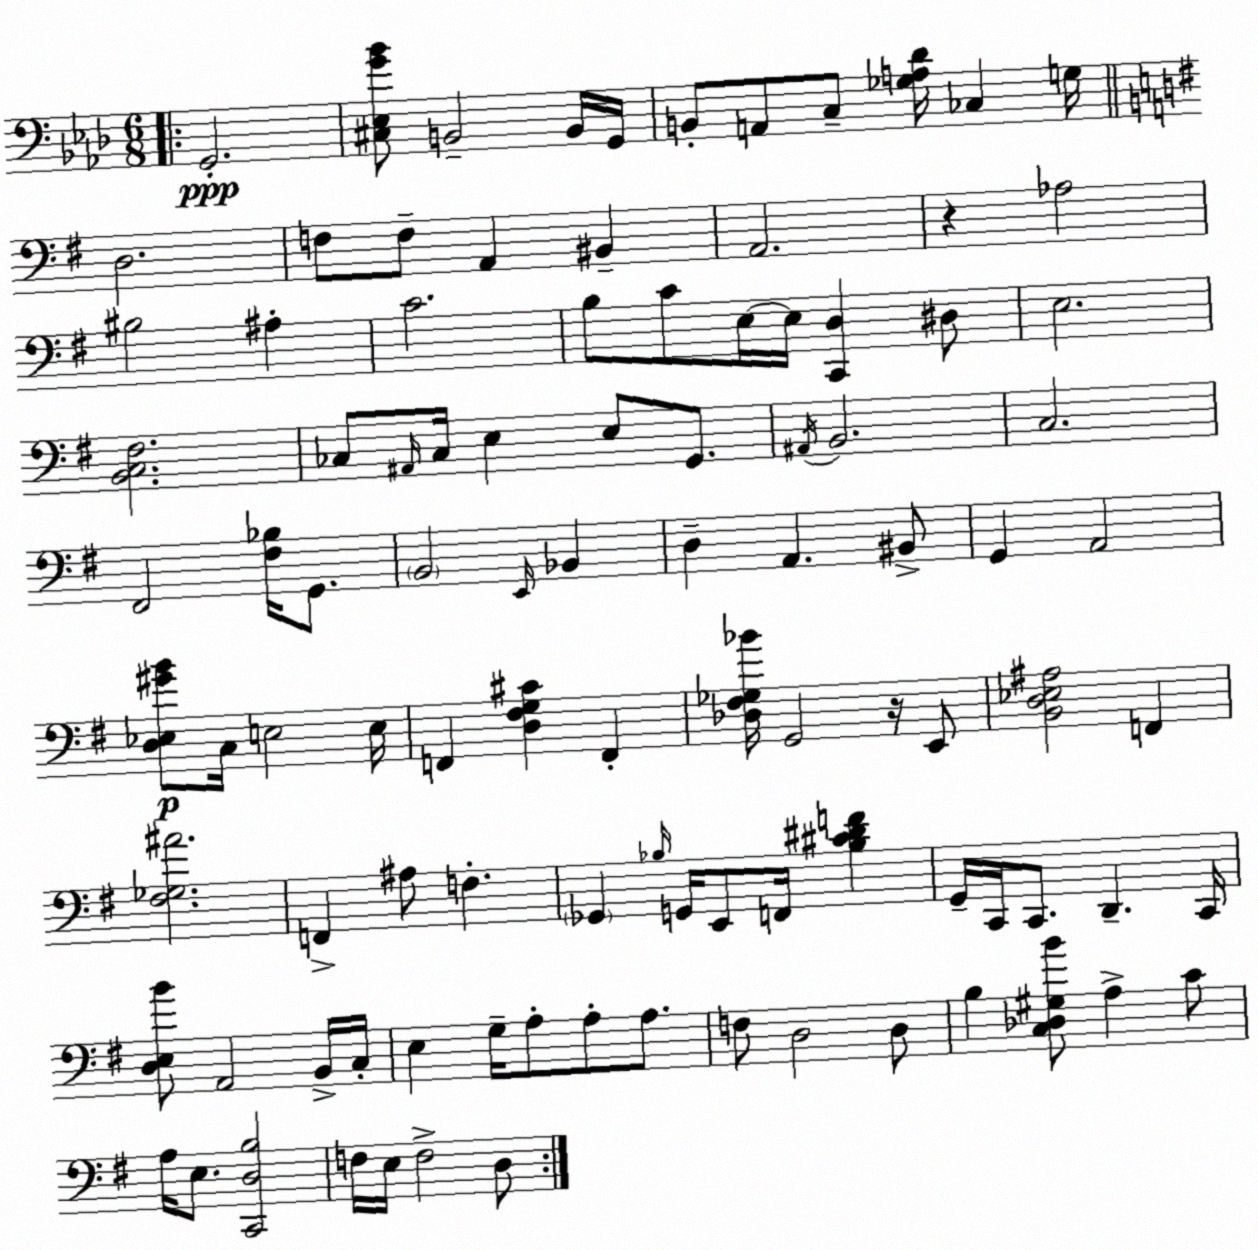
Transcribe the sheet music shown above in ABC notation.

X:1
T:
M:6/8
L:1/8
K:Ab clef=bass
|: !ppp!.G,,6 | [^C,E,GB] !tenuto!=B,,4 =B,,/2 G,,/2 | .=B,, =A,, !tenuto!C, [_G,=A,D]/2 _C,2 =G,/2 ||
K:G clef=bass
D,6 | =F, !tenuto!=F, A,,2 !tenuto!^B,,2 | A,,6 | z2 _A,4 |
^B,4 .^A,2 | C6 | B, C E,/2- E,/2 [C,,D,]2 ^D, | E,6 |
[B,,C,F,]6 | _C, {^A,,/2} _C,/2 E,2 E, G,,3/2 | {/^A,,/2} B,,6 | C,6 |
F,,4 [F,_B,]/2 G,,3/2 | B,,4 {E,,/2} _B,,2 | !tenuto!D,2 A,,3 !accent!^B,, | G,,2 A,,4 |
!p![D,_E,^GB] C,/2 =E,4 =E,/2 | =F,,2 [D,^F,G,^C]2 .=F,,2 | [_D,F,_G,_B]/2 =G,,4 z/2 E,, | [B,,D,_E,^A,]4 =F,,2 |
[F,_G,^A]6 | !accent!=F,,2 ^A, .=F,3 | _G,,2 {_B,/2} =G,,/2 E,, =F,,/2 [_B,^C^D=F]2 | !tenuto!G,,/2 C,,/2 C,,3/2 !tenuto!D,,3 C,,/2 |
[D,E,B] A,,4 !accent!B,,/2 .C,/2 | E,2 !tenuto!G,/2 .A, .A, A,3/2 | =F, D,4 D, | B,2 [C,_D,^G,B] !accent!A,2 C |
A,/2 E,3/2 [C,,D,B,]4 | =F,/2 E,/2 !accent!=F,4 D, :|